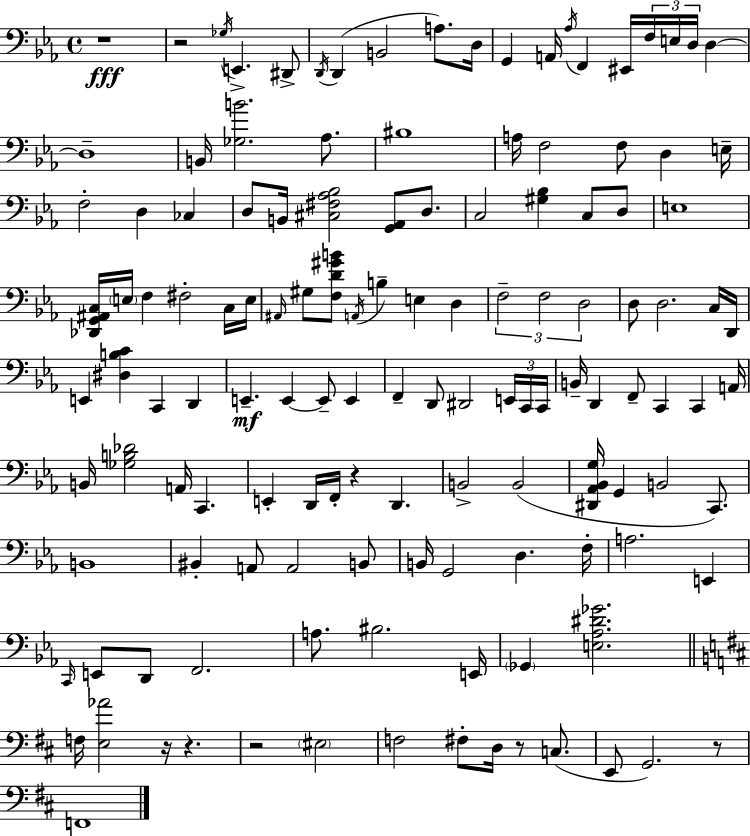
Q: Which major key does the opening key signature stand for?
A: Eb major